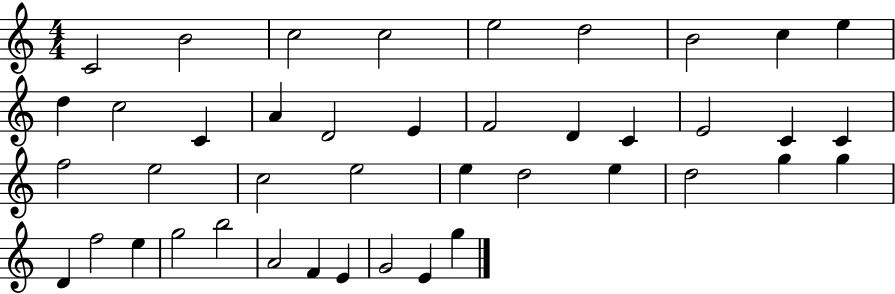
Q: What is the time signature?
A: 4/4